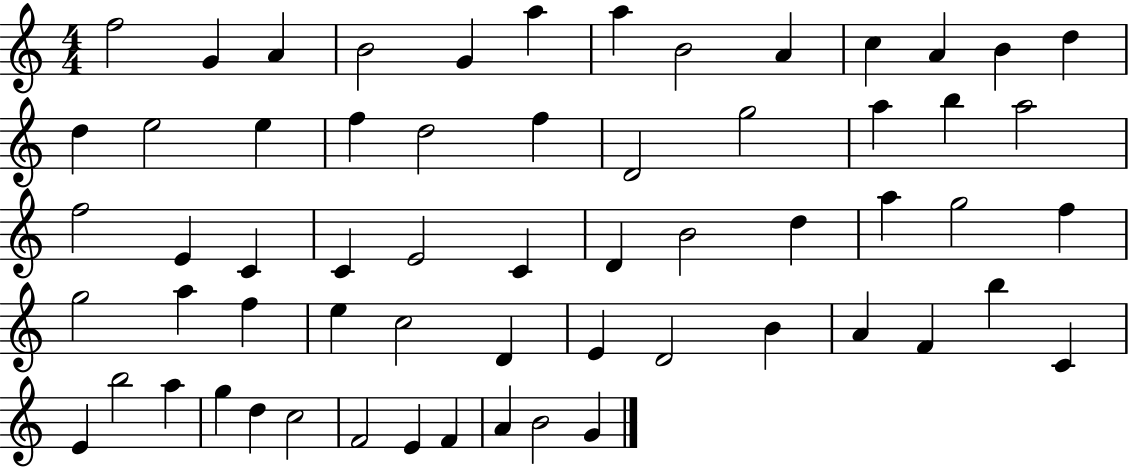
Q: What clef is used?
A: treble